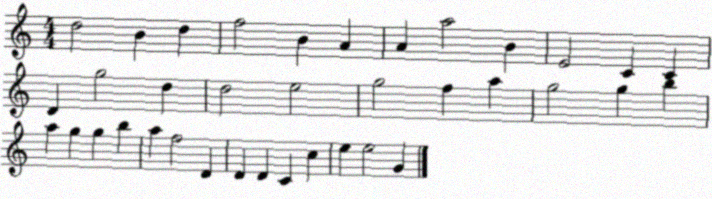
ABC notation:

X:1
T:
M:4/4
L:1/8
K:C
d4 B2 d2 | f4 B2 A2 | A2 a4 B2 | E4 C2 C2 |
D2 g4 d2 | d4 e4 | g4 f2 a2 | g4 g2 b2 |
a2 g2 g2 b2 | a2 f4 D2 | D2 D2 C2 c2 | e2 e4 G2 |]